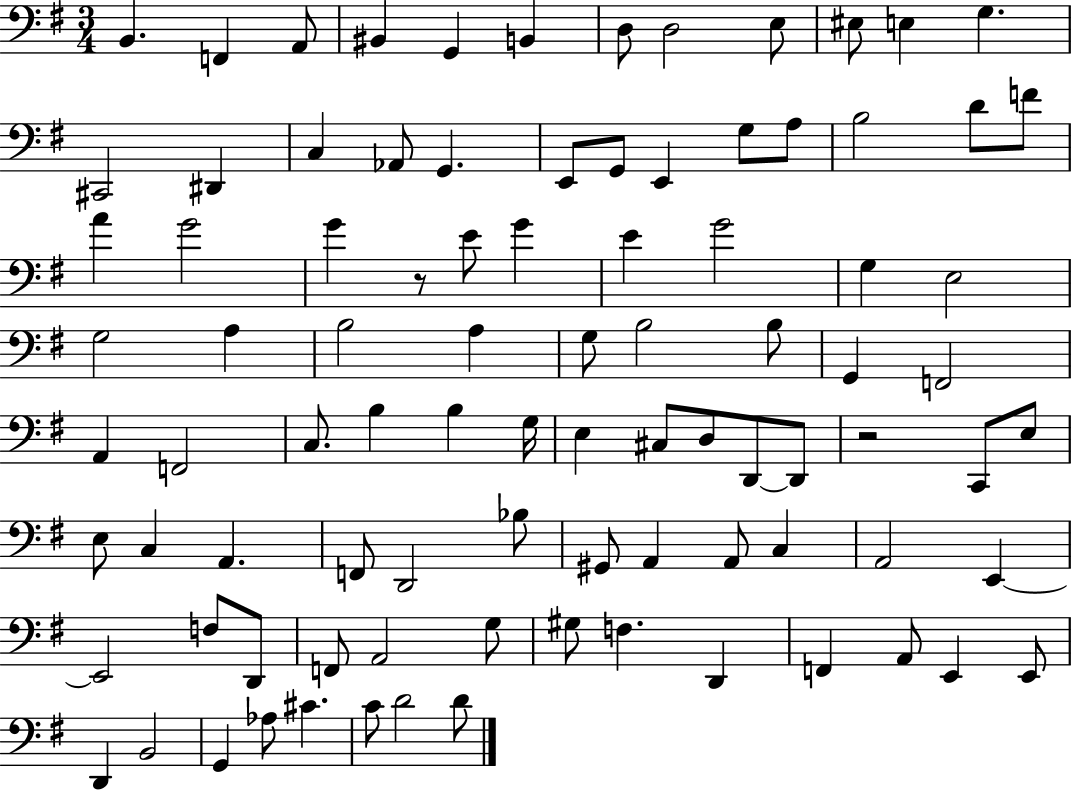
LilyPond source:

{
  \clef bass
  \numericTimeSignature
  \time 3/4
  \key g \major
  b,4. f,4 a,8 | bis,4 g,4 b,4 | d8 d2 e8 | eis8 e4 g4. | \break cis,2 dis,4 | c4 aes,8 g,4. | e,8 g,8 e,4 g8 a8 | b2 d'8 f'8 | \break a'4 g'2 | g'4 r8 e'8 g'4 | e'4 g'2 | g4 e2 | \break g2 a4 | b2 a4 | g8 b2 b8 | g,4 f,2 | \break a,4 f,2 | c8. b4 b4 g16 | e4 cis8 d8 d,8~ d,8 | r2 c,8 e8 | \break e8 c4 a,4. | f,8 d,2 bes8 | gis,8 a,4 a,8 c4 | a,2 e,4~ | \break e,2 f8 d,8 | f,8 a,2 g8 | gis8 f4. d,4 | f,4 a,8 e,4 e,8 | \break d,4 b,2 | g,4 aes8 cis'4. | c'8 d'2 d'8 | \bar "|."
}